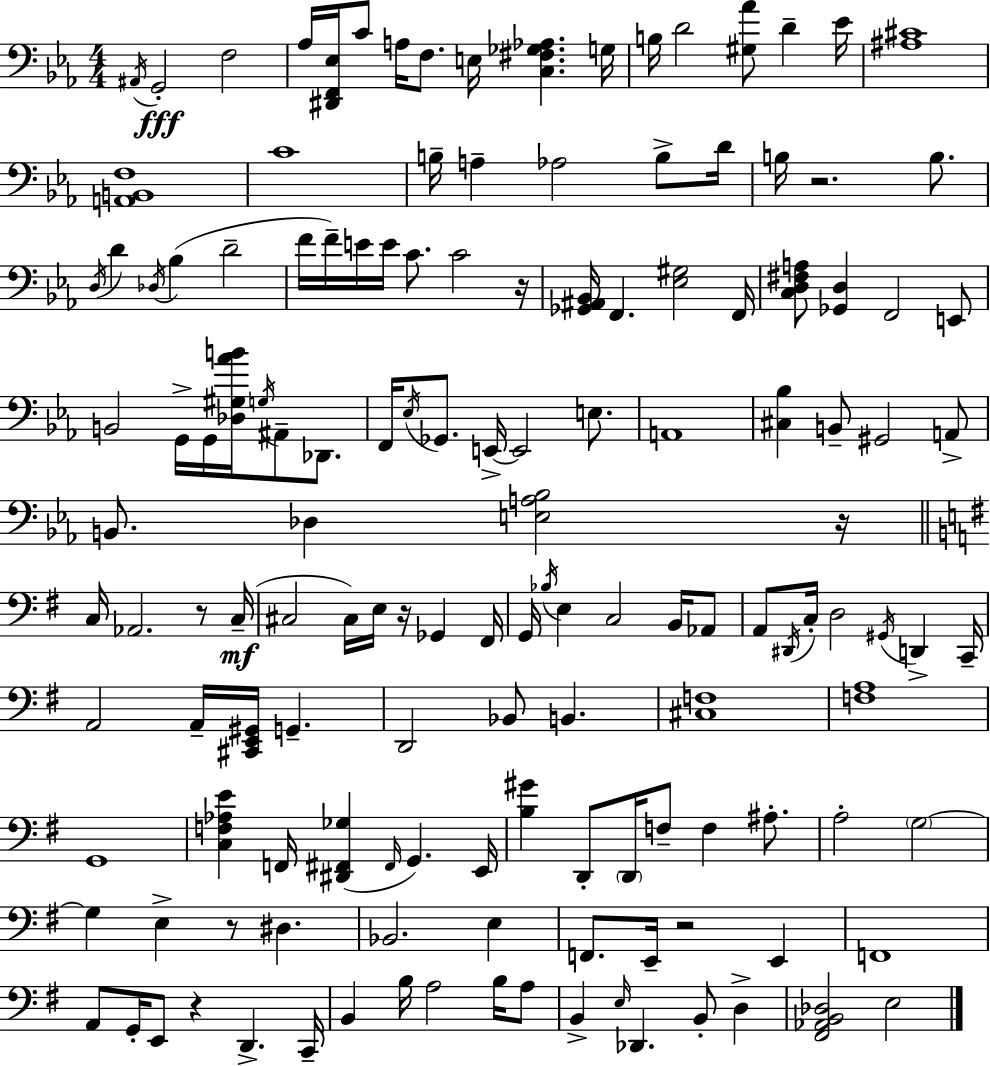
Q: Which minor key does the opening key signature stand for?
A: C minor